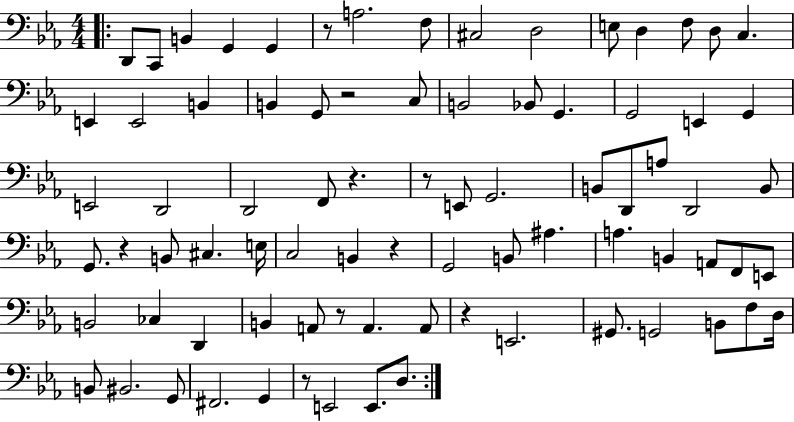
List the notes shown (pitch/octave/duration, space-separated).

D2/e C2/e B2/q G2/q G2/q R/e A3/h. F3/e C#3/h D3/h E3/e D3/q F3/e D3/e C3/q. E2/q E2/h B2/q B2/q G2/e R/h C3/e B2/h Bb2/e G2/q. G2/h E2/q G2/q E2/h D2/h D2/h F2/e R/q. R/e E2/e G2/h. B2/e D2/e A3/e D2/h B2/e G2/e. R/q B2/e C#3/q. E3/s C3/h B2/q R/q G2/h B2/e A#3/q. A3/q. B2/q A2/e F2/e E2/e B2/h Cb3/q D2/q B2/q A2/e R/e A2/q. A2/e R/q E2/h. G#2/e. G2/h B2/e F3/e D3/s B2/e B#2/h. G2/e F#2/h. G2/q R/e E2/h E2/e. D3/e.